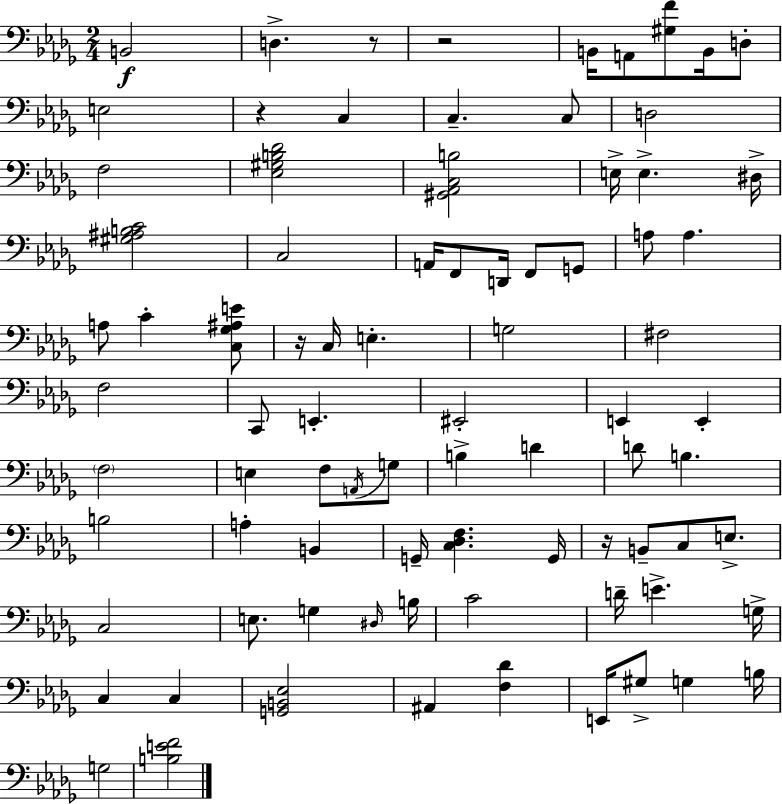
X:1
T:
M:2/4
L:1/8
K:Bbm clef=bass
!f!=B,,4 | !accent!=D,3 z | z4 | =B,,/2 =A,, [^G,F] =B,,/2 .=D, |
=E,4 | z2 C,2 | !tenuto!C,3 C, | =D,4 |
F,4 | [E,^G,=B,D]4 | [^G,,A,,C,=B,]4 | !accent!=E,/2 !accent!=E,3 !accent!^D,/2 |
[^G,^A,=B,C]4 | C,4 | =A,,/2 F,, =D,,/2 F,, =G,, | =A, =A,3 |
=A, .C2 [C,G,^A,=E] | z/2 C,/2 .=E,3 | =G,4 | ^F,4 |
F,4 | C,, .=E,,3 | .^E,,4 | =E,,2 .=E,,2 |
F,4 | =E,2 F, {/=A,,/2} =G, | !accent!=B,2 =D2 | =D =B,3 |
=B,4 | .=A,2 =B,,2 | !tenuto!=G,,/2 [C,D,F,]3 =G,,/2 | z/2 !tenuto!=B,, C, !accent!=E,3/2 |
C,4 | =E,3/2 =G,2 {^D,/2} =B,/2 | C4 | !tenuto!=D/2 !accent!=E3 !accent!=G,/2 |
C,2 C,2 | [=G,,=B,,E,]4 | ^A,,2 [F,D]2 | =E,,/2 !accent!^G, =G,2 =B,/2 |
=G,4 | [=B,=EF]4 |]